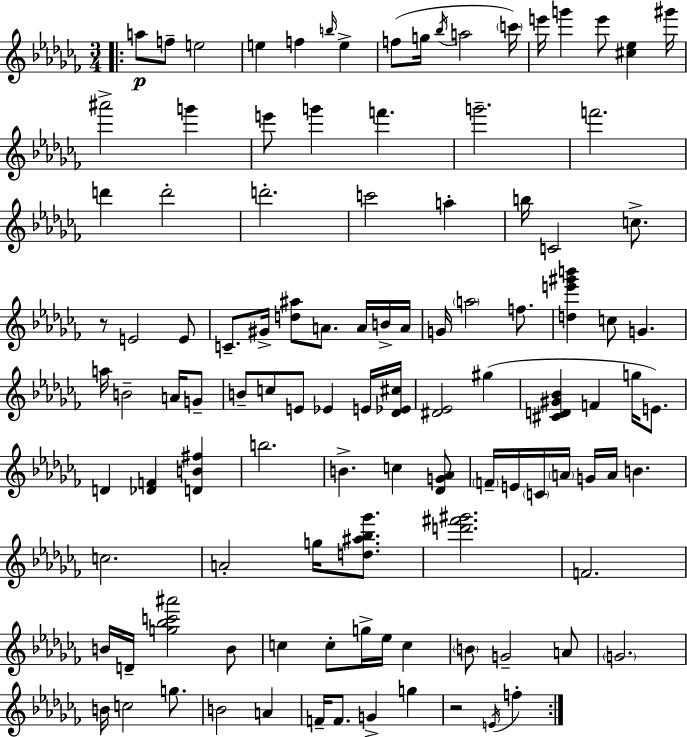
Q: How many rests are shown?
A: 2